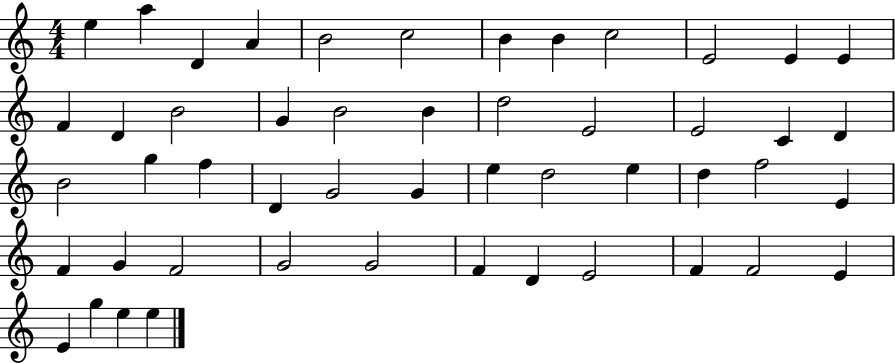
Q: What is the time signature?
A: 4/4